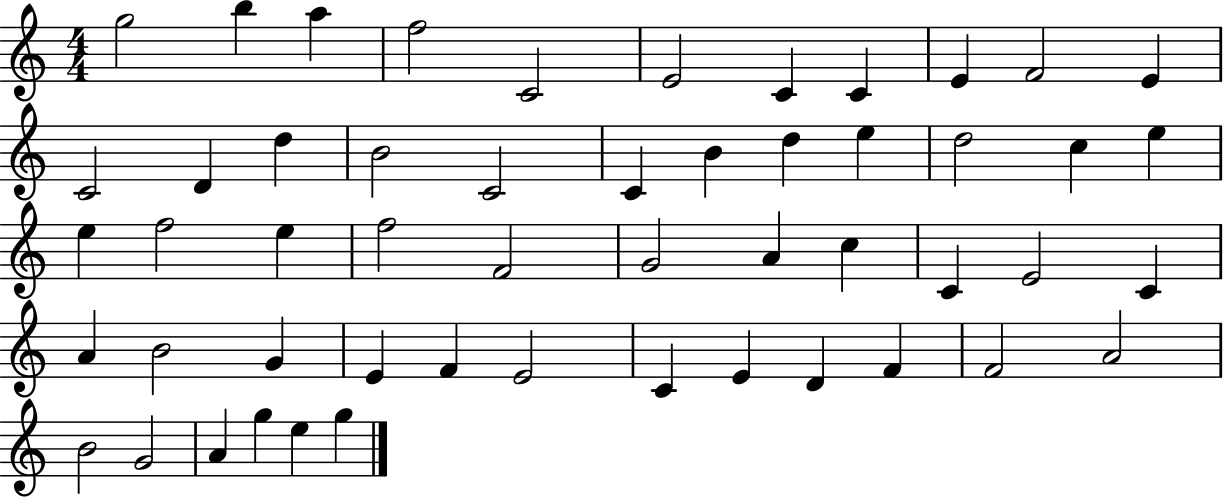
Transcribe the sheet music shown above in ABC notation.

X:1
T:
M:4/4
L:1/8
K:C
g4 b2 a2 | f4 C4 | E4 C2 C2 | E2 F4 E2 |
C4 D2 d2 | B4 C4 | C2 B2 d2 e2 | d4 c2 e2 |
e2 f4 e2 | f4 F4 | G4 A2 c2 | C2 E4 C2 |
A2 B4 G2 | E2 F2 E4 | C2 E2 D2 F2 | F4 A4 |
B4 G4 | A2 g2 e2 g2 |]